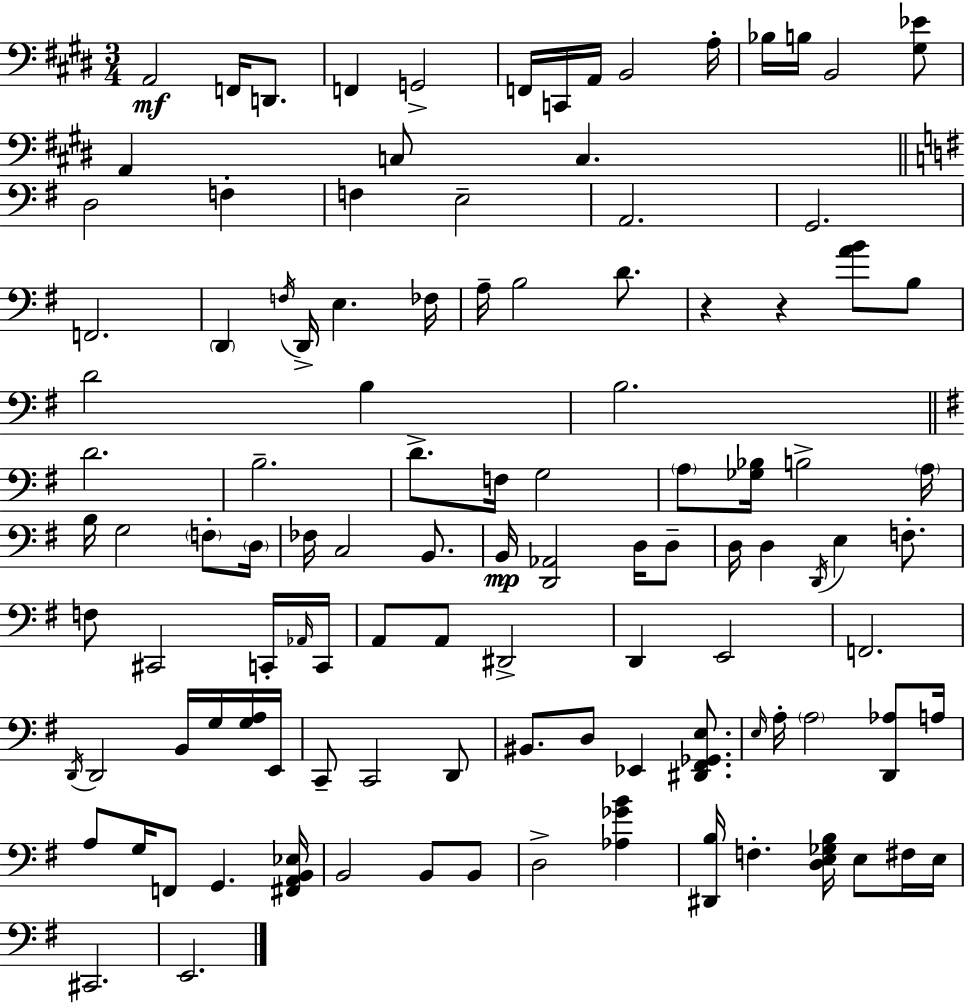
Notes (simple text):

A2/h F2/s D2/e. F2/q G2/h F2/s C2/s A2/s B2/h A3/s Bb3/s B3/s B2/h [G#3,Eb4]/e A2/q C3/e C3/q. D3/h F3/q F3/q E3/h A2/h. G2/h. F2/h. D2/q {F3/s} D2/s E3/q. Fb3/s A3/s B3/h D4/e. R/q R/q [A4,B4]/e B3/e D4/h B3/q B3/h. D4/h. B3/h. D4/e. F3/s G3/h A3/e [Gb3,Bb3]/s B3/h A3/s B3/s G3/h F3/e D3/s Fb3/s C3/h B2/e. B2/s [D2,Ab2]/h D3/s D3/e D3/s D3/q {D2/s} E3/q F3/e. F3/e C#2/h C2/s {Ab2/s} C2/s A2/e A2/e D#2/h D2/q E2/h F2/h. {D2/s} D2/h B2/s G3/s [G3,A3]/s E2/s C2/e C2/h D2/e B#2/e. D3/e Eb2/q [D#2,F#2,Gb2,E3]/e. {E3/s} A3/s A3/h [D2,Ab3]/e A3/s A3/e G3/s F2/e G2/q. [F#2,A2,B2,Eb3]/s B2/h B2/e B2/e D3/h [Ab3,Gb4,B4]/q [D#2,B3]/s F3/q. [D3,E3,Gb3,B3]/s E3/e F#3/s E3/s C#2/h. E2/h.